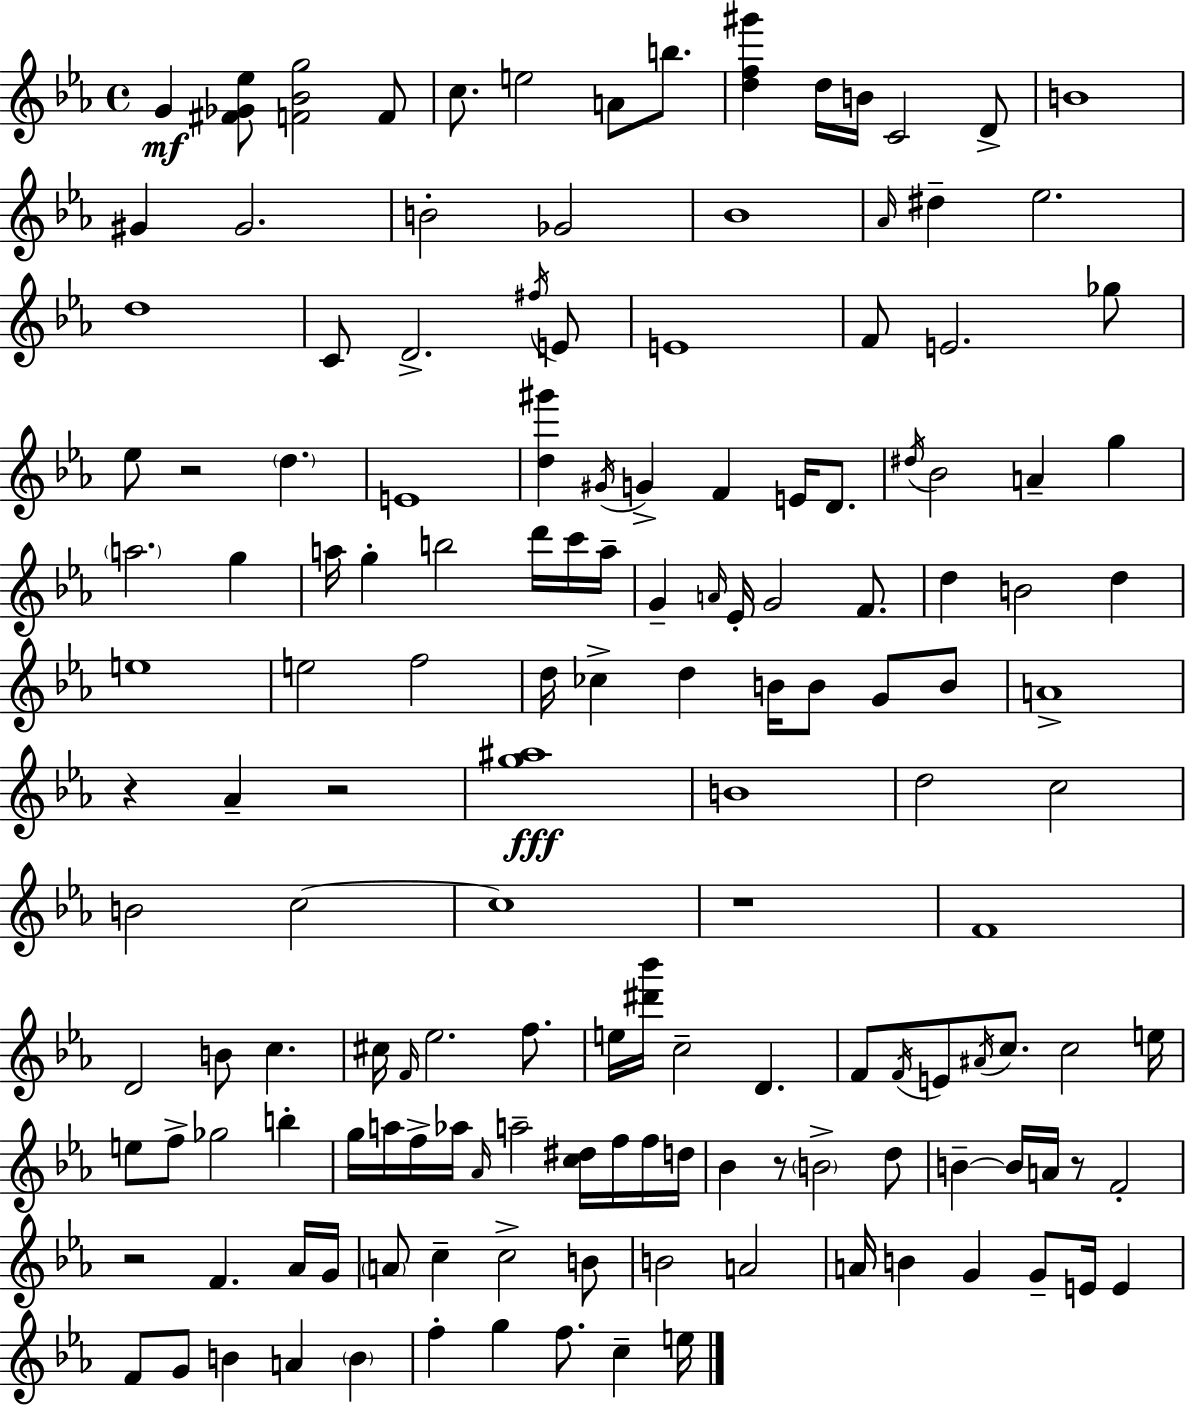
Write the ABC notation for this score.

X:1
T:
M:C
L:1/8
K:Eb
!mf!G2 [^F_Ge] [=FB=g]4 =F | c3/2 =e4 =A =b3/2 | [df^g']2 d/2 =B/2 C4 !accent!D | =B8 |
^G2 ^G6 | .=B4 _G4 | B8 | {A/2} !tenuto!^d2 e6 |
d8 | C !accent!D6 {/^f/2} =E | =E8 | F =E6 _g |
e z4 d3 | =E8 | [d^g']2 {/^G/2} !accent!=G2 F2 =E/2 D3/2 | {/^d/2} B4 !tenuto!=A2 g2 |
=a6 g2 | =a/2 .g2 =b4 d'/2 c'/2 !tenuto!=a/2 | !tenuto!G2 {=A/2} .E/2 G4 F3/2 | d2 =B4 d2 |
=e8 | =e4 f4 | d/2 !accent!_c2 d2 =B/2 =B G =B | !accent!=A8 |
z2 !tenuto!A2 z4 | !fff![g^a]8 | =B8 | d4 c4 |
=B4 c4- | c8 | z8 | F8 |
D4 =B c3 | ^c/2 {F/2} e6 f3/2 | =e/2 [^d'b']/2 !tenuto!c4 =D3 | F {/F/2} =E {/^A/2} c3/2 c4 =e/2 |
=e !accent!f _g4 .=b2 | g/2 =a/2 !accent!f/2 _a/2 {_A/2} !tenuto!=a4 [c^d]/2 f/2 f/2 =d/2 | B2 z !accent!=B4 d | !tenuto!=B2- =B/2 =A/2 z .F4 |
z4 F3 A/2 G/2 | =A !tenuto!c2 !accent!c4 =B | =B4 =A4 | =A/2 =B2 G2 !tenuto!G =E/2 =E2 |
F G =B2 =A2 =B2 | .f2 g2 f3/2 !tenuto!c2 =e/2 |]